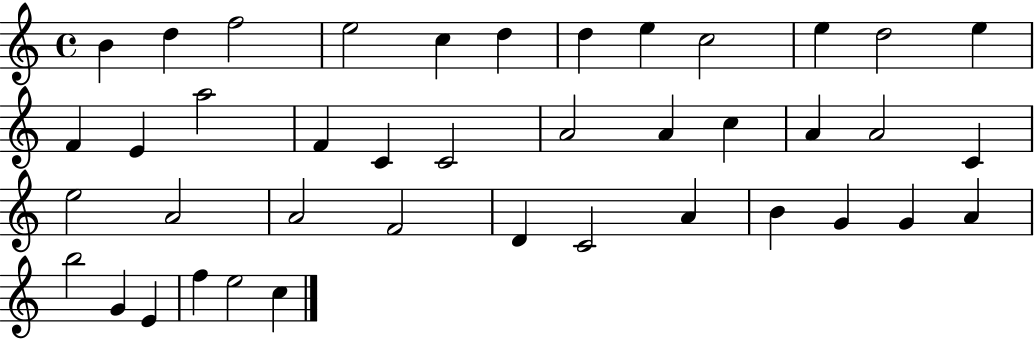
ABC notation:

X:1
T:
M:C
L:1/8
K:C
B2 d2 f4 | e4 c2 d2 | d2 e2 c4 | e2 d4 e2 |
F2 E2 a4 | F2 C2 C4 | A4 A2 c2 | A2 A4 C2 |
e4 A4 | A4 F4 | D2 C4 A2 | B2 G2 G2 A2 |
b4 G2 E2 | f2 e4 c2 |]